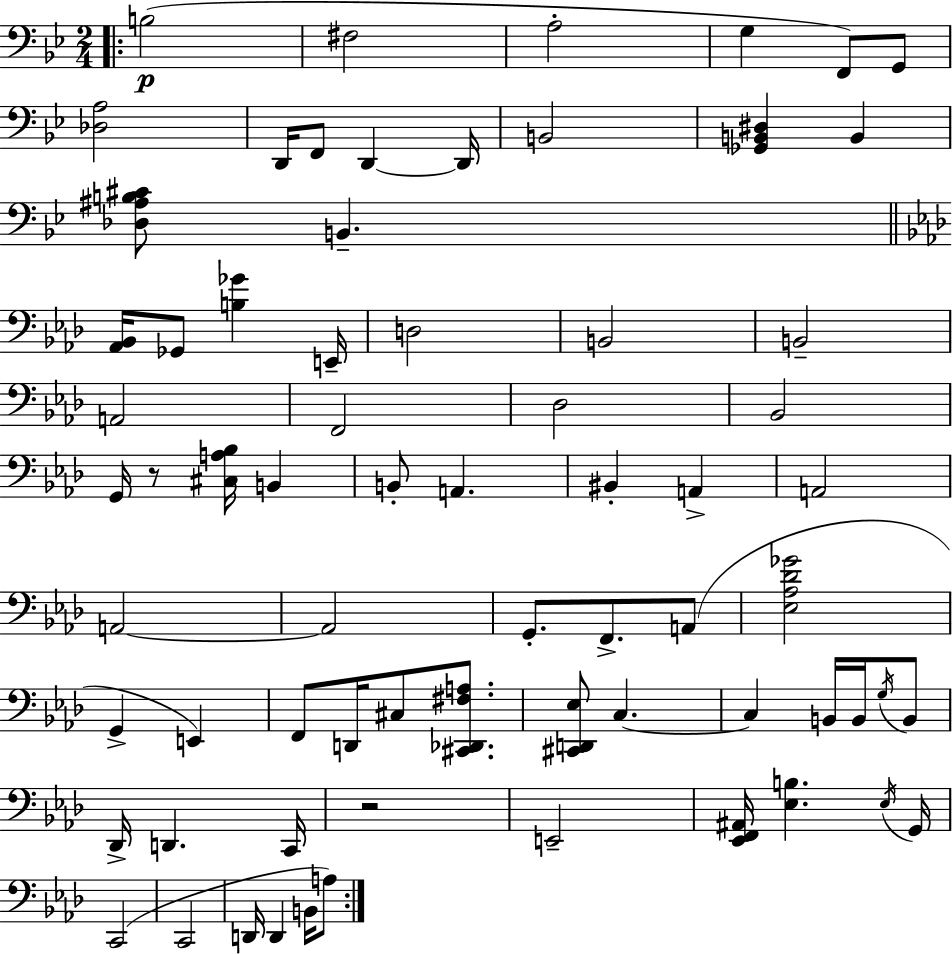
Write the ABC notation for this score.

X:1
T:
M:2/4
L:1/8
K:Bb clef=bass
|: (!p!=B,4 | ^F,4 | .A,4 | G,2 F,,) G,, |
[_D,A,]4 | D,,/2 F,, D,,2- D,,/2 | =B,,4 | [_G,,=B,,^D,]2 =B,,2 |
[_D,^A,=B,^C] !tenuto!=B,,3 ||
K:Fm clef=bass
[A,,B,,]/2 _G,, [=B,_G]2 !tenuto!=E,,/2 | =D,4 | =B,,4 | !tenuto!=B,,4 |
=A,,4 | F,,4 | D,4 | B,,4 |
G,,/2 z [^C,=A,B,]/2 =B,,2 | .=B,, =A,,3 | .^B,,2 !accent!=A,,2 | =A,,4 |
=A,,4- | =A,,4 | .G,,3/2 !accent!F,,3/2 (=A,, | [E,A,D_G]4 |
!accent!G,,2 =E,,2) | F,, =D,,/2 ^C, [^C,,_D,,^F,=A,]3/2 | [^C,,=D,,E,] =C,3- | C,2 =B,,/2 =B,,/2 {/G,/2} =B,, |
!accent!D,,/2 =D,,3 C,,/2 | z4 | !tenuto!=E,,4 | [E,,F,,^A,,]/2 [E,=B,]3 {/E,/2} G,,/2 |
(C,,4 | C,,4 | =D,,/2 =D,,2 =B,,/2 =A,) :|